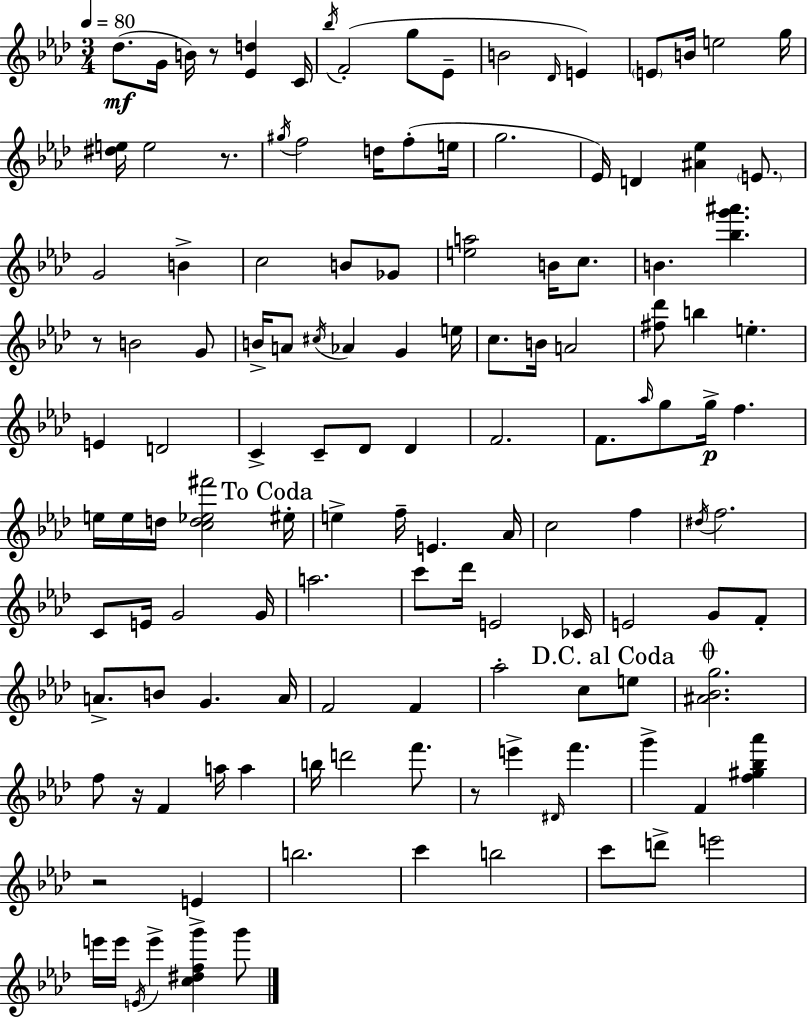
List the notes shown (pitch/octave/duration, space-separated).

Db5/e. G4/s B4/s R/e [Eb4,D5]/q C4/s {Bb5/s} F4/h G5/e Eb4/e B4/h {Db4/s} E4/q E4/e B4/s E5/h G5/s [D#5,E5]/s E5/h R/e. {G#5/s} F5/h D5/s F5/e E5/s G5/h. Eb4/s D4/q [A#4,Eb5]/q E4/e. G4/h B4/q C5/h B4/e Gb4/e [E5,A5]/h B4/s C5/e. B4/q. [Bb5,G6,A#6]/q. R/e B4/h G4/e B4/s A4/e {C#5/s} Ab4/q G4/q E5/s C5/e. B4/s A4/h [F#5,Db6]/e B5/q E5/q. E4/q D4/h C4/q C4/e Db4/e Db4/q F4/h. F4/e. {Ab5/s} G5/e G5/s F5/q. E5/s E5/s D5/s [C5,D5,Eb5,F#6]/h E#5/s E5/q F5/s E4/q. Ab4/s C5/h F5/q {D#5/s} F5/h. C4/e E4/s G4/h G4/s A5/h. C6/e Db6/s E4/h Cb4/s E4/h G4/e F4/e A4/e. B4/e G4/q. A4/s F4/h F4/q Ab5/h C5/e E5/e [A#4,Bb4,G5]/h. F5/e R/s F4/q A5/s A5/q B5/s D6/h F6/e. R/e E6/q {D#4/s} F6/q. G6/q F4/q [F5,G#5,Bb5,Ab6]/q R/h E4/q B5/h. C6/q B5/h C6/e D6/e E6/h E6/s E6/s {E4/s} E6/q [C5,D#5,F5,G6]/q G6/e